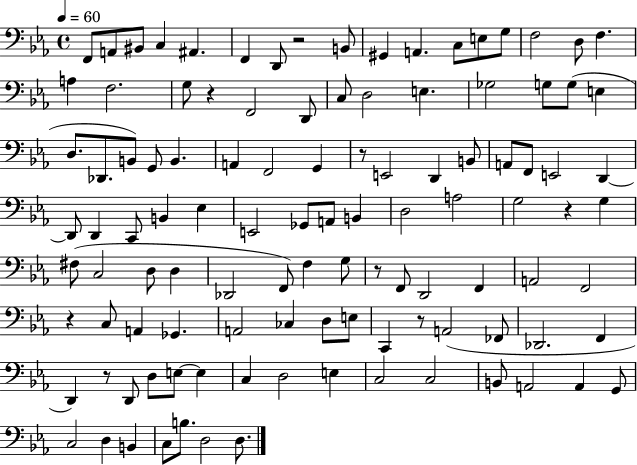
{
  \clef bass
  \time 4/4
  \defaultTimeSignature
  \key ees \major
  \tempo 4 = 60
  f,8 a,8 bis,8 c4 ais,4. | f,4 d,8 r2 b,8 | gis,4 a,4. c8 e8 g8 | f2 d8 f4. | \break a4 f2. | g8 r4 f,2 d,8 | c8 d2 e4. | ges2 g8 g8( e4 | \break d8. des,8. b,8) g,8 b,4. | a,4 f,2 g,4 | r8 e,2 d,4 b,8 | a,8 f,8 e,2 d,4~ | \break d,8 d,4 c,8 b,4 ees4 | e,2 ges,8 a,8 b,4 | d2 a2 | g2 r4 g4 | \break fis8( c2 d8 d4 | des,2 f,8) f4 g8 | r8 f,8 d,2 f,4 | a,2 f,2 | \break r4 c8 a,4 ges,4. | a,2 ces4 d8 e8 | c,4 r8 a,2( fes,8 | des,2. f,4 | \break d,4) r8 d,8 d8 e8~ e4 | c4 d2 e4 | c2 c2 | b,8 a,2 a,4 g,8 | \break c2 d4 b,4 | c8 b8. d2 d8. | \bar "|."
}